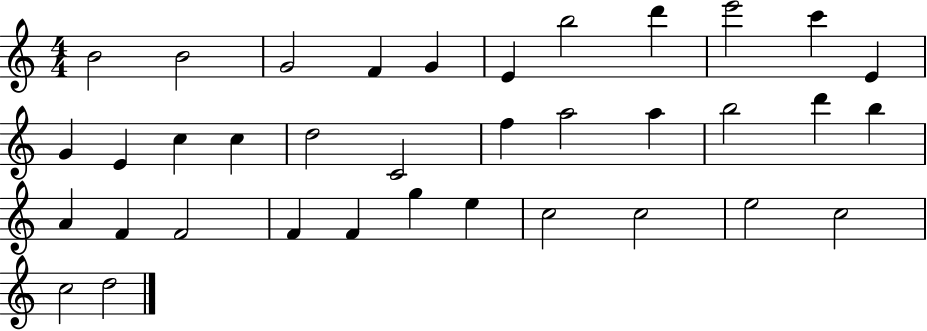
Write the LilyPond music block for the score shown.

{
  \clef treble
  \numericTimeSignature
  \time 4/4
  \key c \major
  b'2 b'2 | g'2 f'4 g'4 | e'4 b''2 d'''4 | e'''2 c'''4 e'4 | \break g'4 e'4 c''4 c''4 | d''2 c'2 | f''4 a''2 a''4 | b''2 d'''4 b''4 | \break a'4 f'4 f'2 | f'4 f'4 g''4 e''4 | c''2 c''2 | e''2 c''2 | \break c''2 d''2 | \bar "|."
}